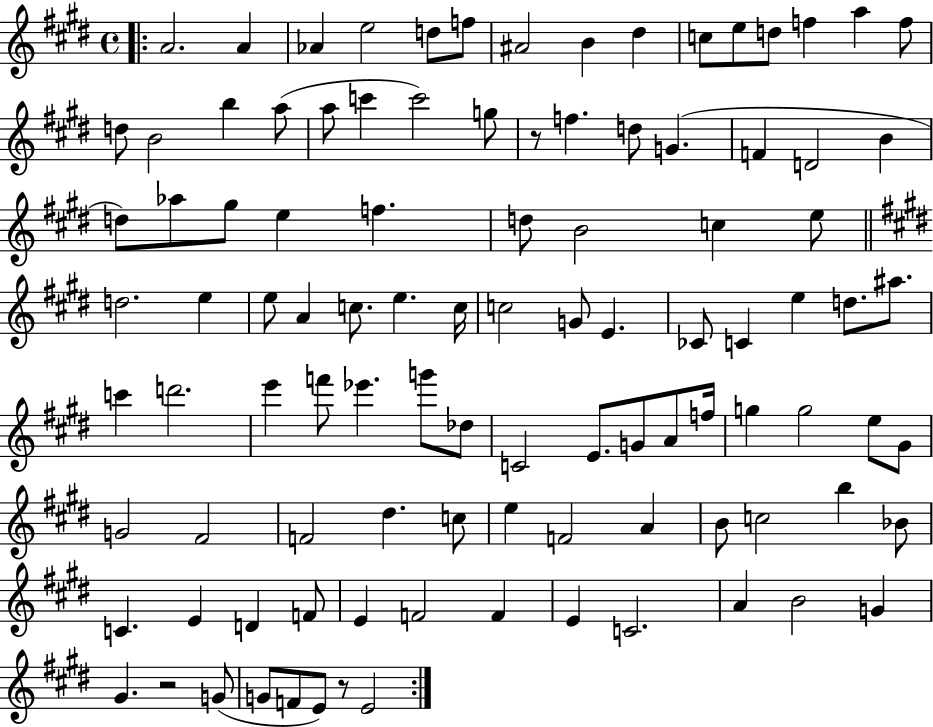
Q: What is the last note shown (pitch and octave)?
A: E4